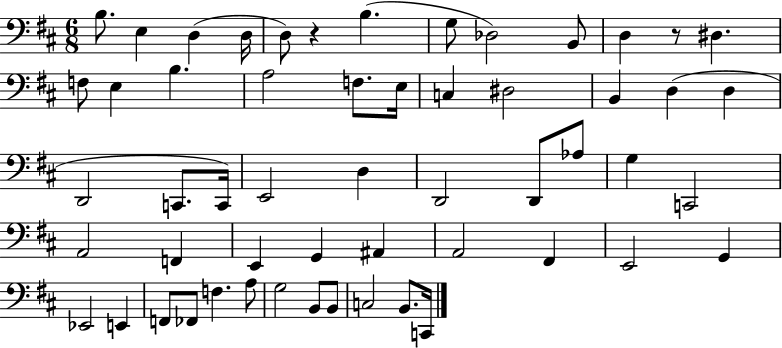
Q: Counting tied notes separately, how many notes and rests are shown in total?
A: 55